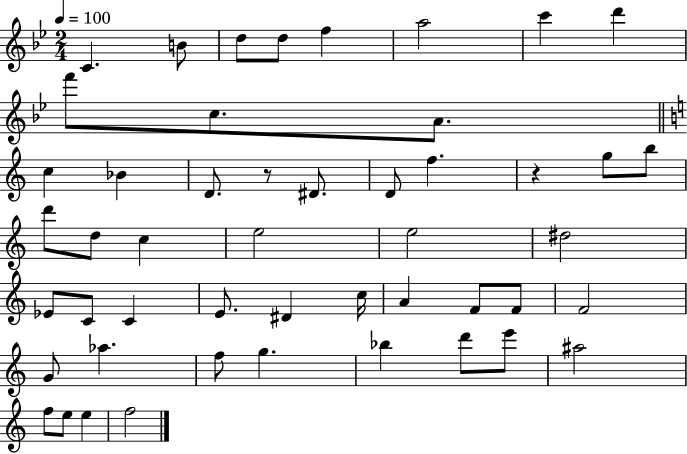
{
  \clef treble
  \numericTimeSignature
  \time 2/4
  \key bes \major
  \tempo 4 = 100
  c'4. b'8 | d''8 d''8 f''4 | a''2 | c'''4 d'''4 | \break f'''8 c''8. a'8. | \bar "||" \break \key a \minor c''4 bes'4 | d'8. r8 dis'8. | d'8 f''4. | r4 g''8 b''8 | \break d'''8 d''8 c''4 | e''2 | e''2 | dis''2 | \break ees'8 c'8 c'4 | e'8. dis'4 c''16 | a'4 f'8 f'8 | f'2 | \break g'8 aes''4. | f''8 g''4. | bes''4 d'''8 e'''8 | ais''2 | \break f''8 e''8 e''4 | f''2 | \bar "|."
}